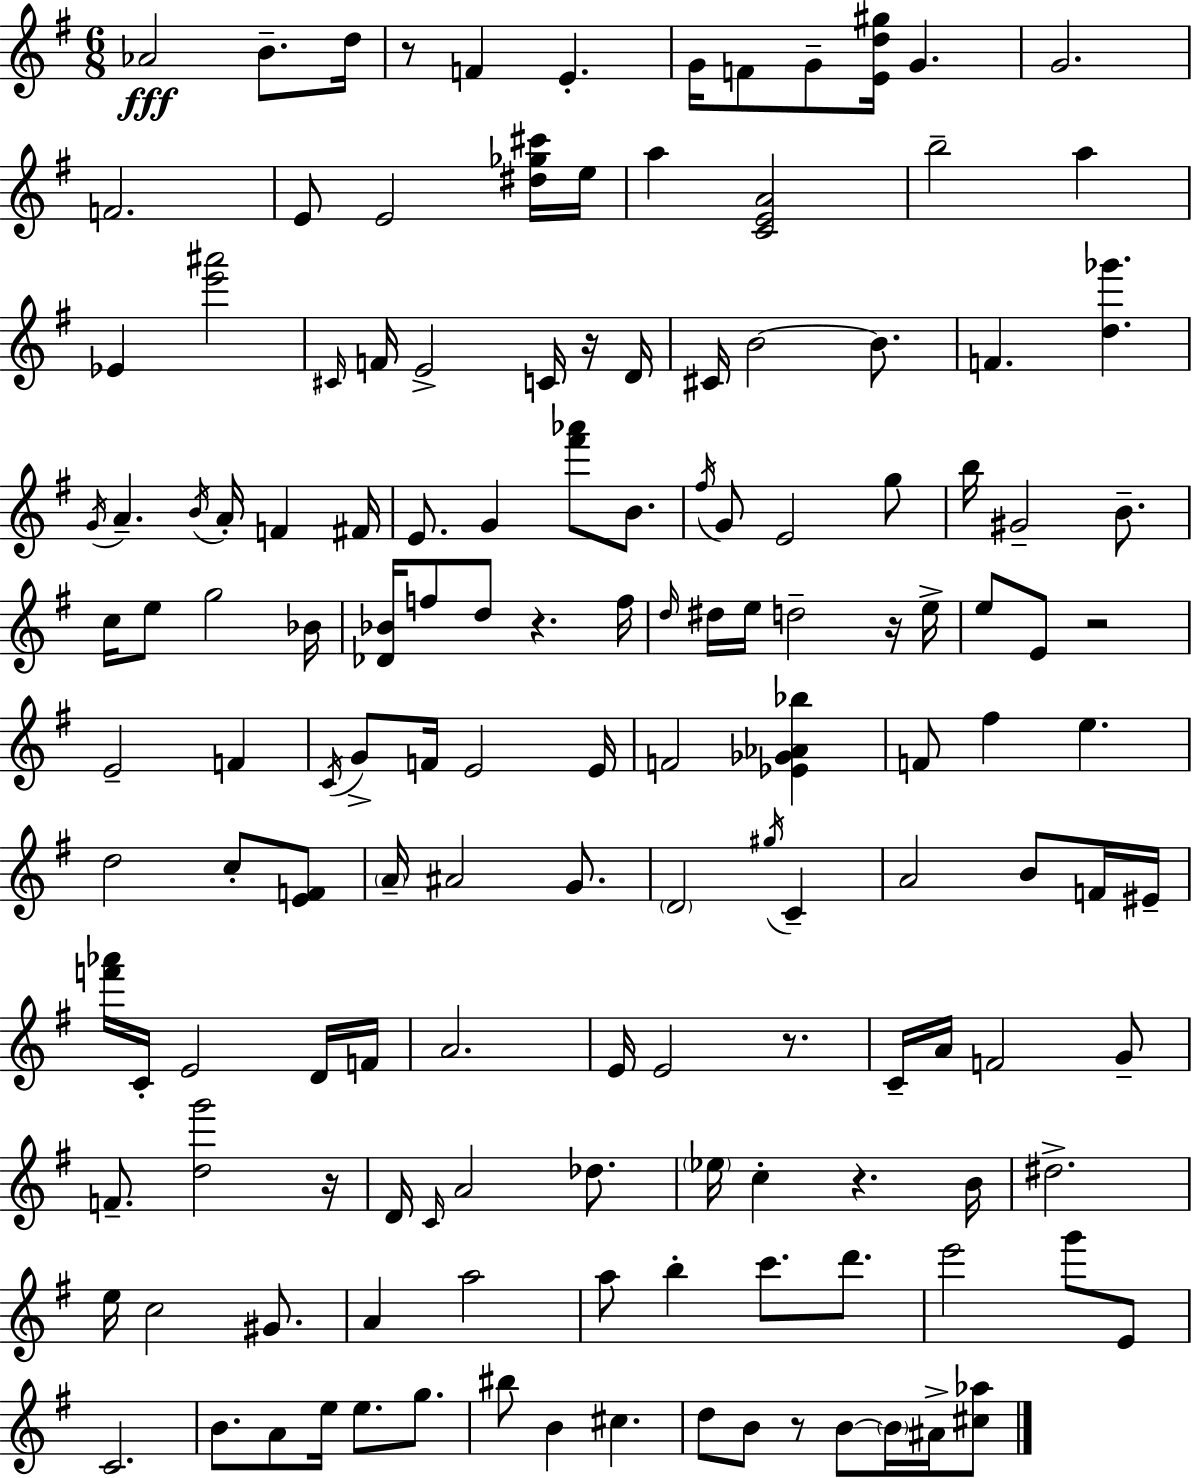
X:1
T:
M:6/8
L:1/8
K:Em
!fff!_A4 !tenuto!B3/2 d/2 | z =F2 .E3 | G/2 =F !tenuto!G [Ed^g]/2 =G3 | G6 |
=F6 | E E4 [^d_g^c']/2 e/2 | a2 [CEA]4 | !tenuto!b4 a2 |
_E2 [=e'^a']4 | {^C/2} =F/2 !accent!E4 =C/2 z/2 D/2 | ^C/2 B4- B3/2 | =F3 [d_g']3 |
{/G/2} !tenuto!A3 {/B/2} .A/2 =F2 ^F/2 | E3/2 G2 [f'_a'] B3/2 | {/f/2} G E4 g | b/2 !tenuto!^G4 !tenuto!B3/2 |
c/2 e g4 _B/2 | [_D_B]/2 =f =d z3 =f/2 | {d/2} ^d/2 e/2 !tenuto!=d4 z/2 !accent!e/2 | e E z4 |
!tenuto!E4 =F2 | {/C/2} !accent!G =F/2 E4 E/2 | =F4 [_E_G_A_b]2 | =F ^f2 e3 |
d4 .c [E=F] | !tenuto!A/2 ^A4 G3/2 | D4 {/^g/2} !tenuto!C2 | A4 B =F/2 !tenuto!^E/2 |
[=f'_a']/2 .C/2 E4 D/2 =F/2 | A6 | E/2 E4 z3/2 | !tenuto!C/2 A/2 =F4 !tenuto!G |
!tenuto!=F3/2 [dg']4 z/2 | D/2 {C/2} A4 _d3/2 | _e/2 .c2 z3 B/2 | !accent!^d6 |
e/2 c4 ^G3/2 | A2 a4 | a .b2 c'3/2 d'3/2 | e'4 g' E |
C6 | B3/2 A e/2 e3/2 g3/2 | ^b =B2 ^c3 | d B z B- B/2 !accent!^A/2 [^c_a] |]